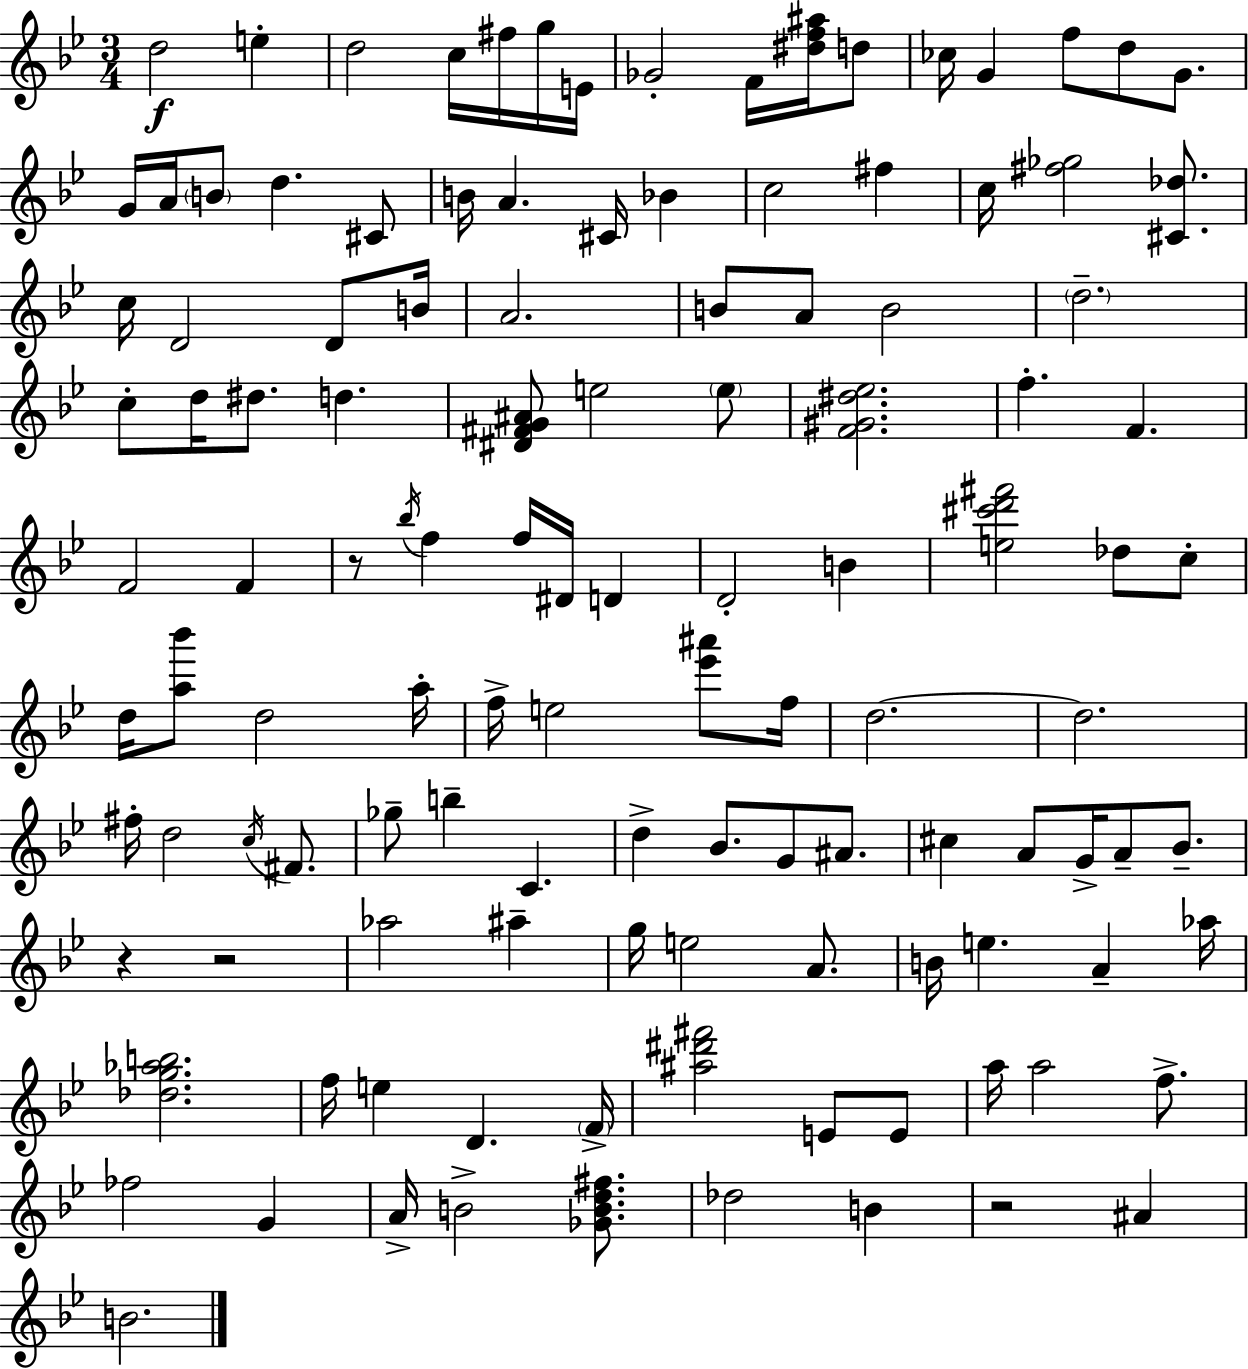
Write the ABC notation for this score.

X:1
T:
M:3/4
L:1/8
K:Gm
!f!d4 .=e2 | d4 c/2 ^f/2 g/2 =E/2 | ._G4 F/2 [^df^a]/2 =d | _c/2 G2 f d G3/2 |
G/2 A/2 =B d3 ^C | =B/2 A3 ^C/2 _B2 | c4 ^f2 | c/2 [^f_g]4 [^C_d]3/2 |
c/2 D4 D =B/2 | A6 | =B A =B4 | !tenuto!d6 |
.c d/2 ^d3/2 =d3 | [^D^FG^A] =e4 =e | [F^G^de]6 | .f3 F3 |
F4 F2 | z {/b/2} f2 f/2 ^D/2 =D2 | .D4 =B2 | [=e^c'd'^f']4 _d .=c |
d/2 [ab'] d4 .a/2 | !accent!f/2 =e4 [_e'^a'] f/2 | d6- | d6 |
.^f/2 d4 {/c/2} ^F3/2 | !tenuto!_g !tenuto!=b2 C3 | !accent!d2 B3/2 G ^A3/2 | ^c2 A !accent!G/2 !tenuto!A !tenuto!B3/2 |
z2 z4 | _a4 !tenuto!^a2 | g/2 =e4 A3/2 | =B/2 =e3 !tenuto!A2 _a/2 |
[_dg_a=b]6 | f/2 =e2 D3 !accent!F/2 | [^a^d'^f']4 =E =E | a/2 a4 !accent!f3/2 |
_f4 G2 | !accent!A/2 !accent!=B4 [_G=Bd^f]3/2 | _d4 =B2 | z4 ^A2 |
=B6 |]